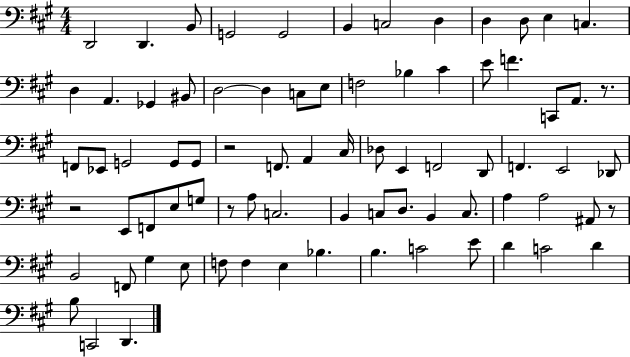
D2/h D2/q. B2/e G2/h G2/h B2/q C3/h D3/q D3/q D3/e E3/q C3/q. D3/q A2/q. Gb2/q B#2/e D3/h D3/q C3/e E3/e F3/h Bb3/q C#4/q E4/e F4/q. C2/e A2/e. R/e. F2/e Eb2/e G2/h G2/e G2/e R/h F2/e. A2/q C#3/s Db3/e E2/q F2/h D2/e F2/q. E2/h Db2/e R/h E2/e F2/e E3/e G3/e R/e A3/e C3/h. B2/q C3/e D3/e. B2/q C3/e. A3/q A3/h A#2/e R/e B2/h F2/e G#3/q E3/e F3/e F3/q E3/q Bb3/q. B3/q. C4/h E4/e D4/q C4/h D4/q B3/e C2/h D2/q.